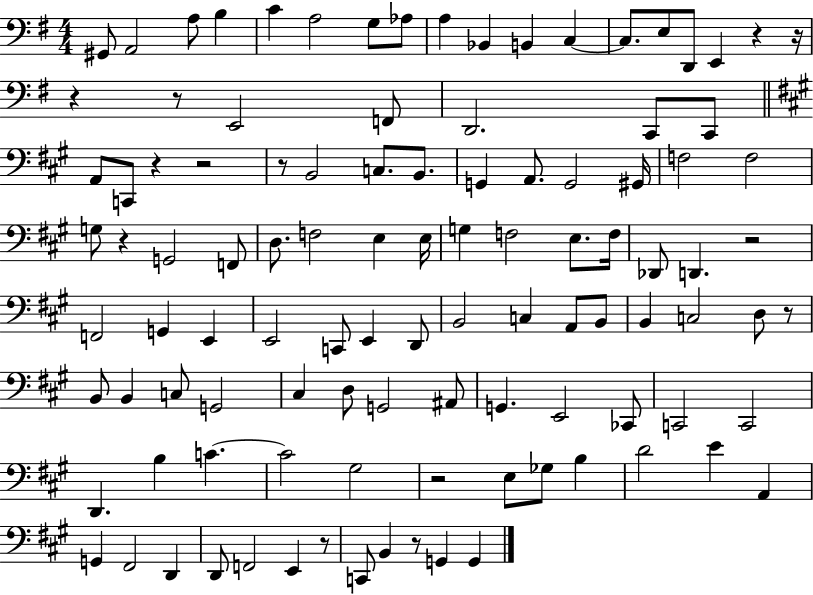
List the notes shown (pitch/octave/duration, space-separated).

G#2/e A2/h A3/e B3/q C4/q A3/h G3/e Ab3/e A3/q Bb2/q B2/q C3/q C3/e. E3/e D2/e E2/q R/q R/s R/q R/e E2/h F2/e D2/h. C2/e C2/e A2/e C2/e R/q R/h R/e B2/h C3/e. B2/e. G2/q A2/e. G2/h G#2/s F3/h F3/h G3/e R/q G2/h F2/e D3/e. F3/h E3/q E3/s G3/q F3/h E3/e. F3/s Db2/e D2/q. R/h F2/h G2/q E2/q E2/h C2/e E2/q D2/e B2/h C3/q A2/e B2/e B2/q C3/h D3/e R/e B2/e B2/q C3/e G2/h C#3/q D3/e G2/h A#2/e G2/q. E2/h Cb2/e C2/h C2/h D2/q. B3/q C4/q. C4/h G#3/h R/h E3/e Gb3/e B3/q D4/h E4/q A2/q G2/q F#2/h D2/q D2/e F2/h E2/q R/e C2/e B2/q R/e G2/q G2/q